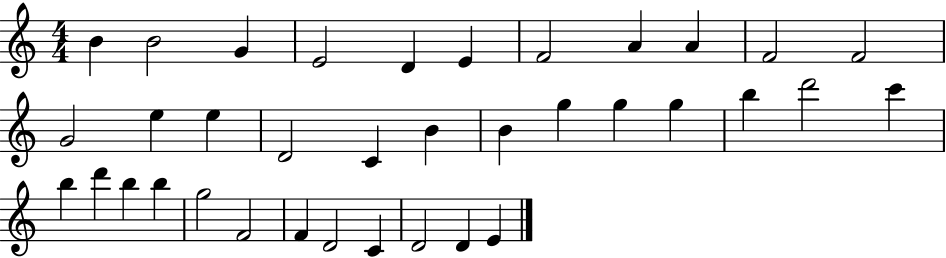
X:1
T:
M:4/4
L:1/8
K:C
B2 B4 G2 | E4 D2 E2 | F4 A2 A2 | F4 F4 |
G4 e2 e2 | D4 C2 B2 | B2 g2 g2 g2 | b2 d'4 c'2 |
b2 d'2 b2 b2 | g4 F4 | F2 D4 C2 | D4 D2 E2 |]